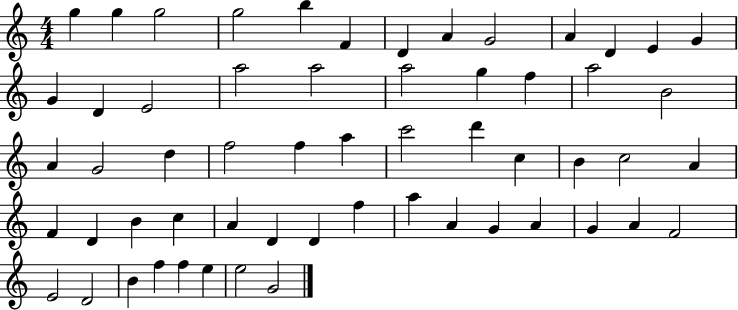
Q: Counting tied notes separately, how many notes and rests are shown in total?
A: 58